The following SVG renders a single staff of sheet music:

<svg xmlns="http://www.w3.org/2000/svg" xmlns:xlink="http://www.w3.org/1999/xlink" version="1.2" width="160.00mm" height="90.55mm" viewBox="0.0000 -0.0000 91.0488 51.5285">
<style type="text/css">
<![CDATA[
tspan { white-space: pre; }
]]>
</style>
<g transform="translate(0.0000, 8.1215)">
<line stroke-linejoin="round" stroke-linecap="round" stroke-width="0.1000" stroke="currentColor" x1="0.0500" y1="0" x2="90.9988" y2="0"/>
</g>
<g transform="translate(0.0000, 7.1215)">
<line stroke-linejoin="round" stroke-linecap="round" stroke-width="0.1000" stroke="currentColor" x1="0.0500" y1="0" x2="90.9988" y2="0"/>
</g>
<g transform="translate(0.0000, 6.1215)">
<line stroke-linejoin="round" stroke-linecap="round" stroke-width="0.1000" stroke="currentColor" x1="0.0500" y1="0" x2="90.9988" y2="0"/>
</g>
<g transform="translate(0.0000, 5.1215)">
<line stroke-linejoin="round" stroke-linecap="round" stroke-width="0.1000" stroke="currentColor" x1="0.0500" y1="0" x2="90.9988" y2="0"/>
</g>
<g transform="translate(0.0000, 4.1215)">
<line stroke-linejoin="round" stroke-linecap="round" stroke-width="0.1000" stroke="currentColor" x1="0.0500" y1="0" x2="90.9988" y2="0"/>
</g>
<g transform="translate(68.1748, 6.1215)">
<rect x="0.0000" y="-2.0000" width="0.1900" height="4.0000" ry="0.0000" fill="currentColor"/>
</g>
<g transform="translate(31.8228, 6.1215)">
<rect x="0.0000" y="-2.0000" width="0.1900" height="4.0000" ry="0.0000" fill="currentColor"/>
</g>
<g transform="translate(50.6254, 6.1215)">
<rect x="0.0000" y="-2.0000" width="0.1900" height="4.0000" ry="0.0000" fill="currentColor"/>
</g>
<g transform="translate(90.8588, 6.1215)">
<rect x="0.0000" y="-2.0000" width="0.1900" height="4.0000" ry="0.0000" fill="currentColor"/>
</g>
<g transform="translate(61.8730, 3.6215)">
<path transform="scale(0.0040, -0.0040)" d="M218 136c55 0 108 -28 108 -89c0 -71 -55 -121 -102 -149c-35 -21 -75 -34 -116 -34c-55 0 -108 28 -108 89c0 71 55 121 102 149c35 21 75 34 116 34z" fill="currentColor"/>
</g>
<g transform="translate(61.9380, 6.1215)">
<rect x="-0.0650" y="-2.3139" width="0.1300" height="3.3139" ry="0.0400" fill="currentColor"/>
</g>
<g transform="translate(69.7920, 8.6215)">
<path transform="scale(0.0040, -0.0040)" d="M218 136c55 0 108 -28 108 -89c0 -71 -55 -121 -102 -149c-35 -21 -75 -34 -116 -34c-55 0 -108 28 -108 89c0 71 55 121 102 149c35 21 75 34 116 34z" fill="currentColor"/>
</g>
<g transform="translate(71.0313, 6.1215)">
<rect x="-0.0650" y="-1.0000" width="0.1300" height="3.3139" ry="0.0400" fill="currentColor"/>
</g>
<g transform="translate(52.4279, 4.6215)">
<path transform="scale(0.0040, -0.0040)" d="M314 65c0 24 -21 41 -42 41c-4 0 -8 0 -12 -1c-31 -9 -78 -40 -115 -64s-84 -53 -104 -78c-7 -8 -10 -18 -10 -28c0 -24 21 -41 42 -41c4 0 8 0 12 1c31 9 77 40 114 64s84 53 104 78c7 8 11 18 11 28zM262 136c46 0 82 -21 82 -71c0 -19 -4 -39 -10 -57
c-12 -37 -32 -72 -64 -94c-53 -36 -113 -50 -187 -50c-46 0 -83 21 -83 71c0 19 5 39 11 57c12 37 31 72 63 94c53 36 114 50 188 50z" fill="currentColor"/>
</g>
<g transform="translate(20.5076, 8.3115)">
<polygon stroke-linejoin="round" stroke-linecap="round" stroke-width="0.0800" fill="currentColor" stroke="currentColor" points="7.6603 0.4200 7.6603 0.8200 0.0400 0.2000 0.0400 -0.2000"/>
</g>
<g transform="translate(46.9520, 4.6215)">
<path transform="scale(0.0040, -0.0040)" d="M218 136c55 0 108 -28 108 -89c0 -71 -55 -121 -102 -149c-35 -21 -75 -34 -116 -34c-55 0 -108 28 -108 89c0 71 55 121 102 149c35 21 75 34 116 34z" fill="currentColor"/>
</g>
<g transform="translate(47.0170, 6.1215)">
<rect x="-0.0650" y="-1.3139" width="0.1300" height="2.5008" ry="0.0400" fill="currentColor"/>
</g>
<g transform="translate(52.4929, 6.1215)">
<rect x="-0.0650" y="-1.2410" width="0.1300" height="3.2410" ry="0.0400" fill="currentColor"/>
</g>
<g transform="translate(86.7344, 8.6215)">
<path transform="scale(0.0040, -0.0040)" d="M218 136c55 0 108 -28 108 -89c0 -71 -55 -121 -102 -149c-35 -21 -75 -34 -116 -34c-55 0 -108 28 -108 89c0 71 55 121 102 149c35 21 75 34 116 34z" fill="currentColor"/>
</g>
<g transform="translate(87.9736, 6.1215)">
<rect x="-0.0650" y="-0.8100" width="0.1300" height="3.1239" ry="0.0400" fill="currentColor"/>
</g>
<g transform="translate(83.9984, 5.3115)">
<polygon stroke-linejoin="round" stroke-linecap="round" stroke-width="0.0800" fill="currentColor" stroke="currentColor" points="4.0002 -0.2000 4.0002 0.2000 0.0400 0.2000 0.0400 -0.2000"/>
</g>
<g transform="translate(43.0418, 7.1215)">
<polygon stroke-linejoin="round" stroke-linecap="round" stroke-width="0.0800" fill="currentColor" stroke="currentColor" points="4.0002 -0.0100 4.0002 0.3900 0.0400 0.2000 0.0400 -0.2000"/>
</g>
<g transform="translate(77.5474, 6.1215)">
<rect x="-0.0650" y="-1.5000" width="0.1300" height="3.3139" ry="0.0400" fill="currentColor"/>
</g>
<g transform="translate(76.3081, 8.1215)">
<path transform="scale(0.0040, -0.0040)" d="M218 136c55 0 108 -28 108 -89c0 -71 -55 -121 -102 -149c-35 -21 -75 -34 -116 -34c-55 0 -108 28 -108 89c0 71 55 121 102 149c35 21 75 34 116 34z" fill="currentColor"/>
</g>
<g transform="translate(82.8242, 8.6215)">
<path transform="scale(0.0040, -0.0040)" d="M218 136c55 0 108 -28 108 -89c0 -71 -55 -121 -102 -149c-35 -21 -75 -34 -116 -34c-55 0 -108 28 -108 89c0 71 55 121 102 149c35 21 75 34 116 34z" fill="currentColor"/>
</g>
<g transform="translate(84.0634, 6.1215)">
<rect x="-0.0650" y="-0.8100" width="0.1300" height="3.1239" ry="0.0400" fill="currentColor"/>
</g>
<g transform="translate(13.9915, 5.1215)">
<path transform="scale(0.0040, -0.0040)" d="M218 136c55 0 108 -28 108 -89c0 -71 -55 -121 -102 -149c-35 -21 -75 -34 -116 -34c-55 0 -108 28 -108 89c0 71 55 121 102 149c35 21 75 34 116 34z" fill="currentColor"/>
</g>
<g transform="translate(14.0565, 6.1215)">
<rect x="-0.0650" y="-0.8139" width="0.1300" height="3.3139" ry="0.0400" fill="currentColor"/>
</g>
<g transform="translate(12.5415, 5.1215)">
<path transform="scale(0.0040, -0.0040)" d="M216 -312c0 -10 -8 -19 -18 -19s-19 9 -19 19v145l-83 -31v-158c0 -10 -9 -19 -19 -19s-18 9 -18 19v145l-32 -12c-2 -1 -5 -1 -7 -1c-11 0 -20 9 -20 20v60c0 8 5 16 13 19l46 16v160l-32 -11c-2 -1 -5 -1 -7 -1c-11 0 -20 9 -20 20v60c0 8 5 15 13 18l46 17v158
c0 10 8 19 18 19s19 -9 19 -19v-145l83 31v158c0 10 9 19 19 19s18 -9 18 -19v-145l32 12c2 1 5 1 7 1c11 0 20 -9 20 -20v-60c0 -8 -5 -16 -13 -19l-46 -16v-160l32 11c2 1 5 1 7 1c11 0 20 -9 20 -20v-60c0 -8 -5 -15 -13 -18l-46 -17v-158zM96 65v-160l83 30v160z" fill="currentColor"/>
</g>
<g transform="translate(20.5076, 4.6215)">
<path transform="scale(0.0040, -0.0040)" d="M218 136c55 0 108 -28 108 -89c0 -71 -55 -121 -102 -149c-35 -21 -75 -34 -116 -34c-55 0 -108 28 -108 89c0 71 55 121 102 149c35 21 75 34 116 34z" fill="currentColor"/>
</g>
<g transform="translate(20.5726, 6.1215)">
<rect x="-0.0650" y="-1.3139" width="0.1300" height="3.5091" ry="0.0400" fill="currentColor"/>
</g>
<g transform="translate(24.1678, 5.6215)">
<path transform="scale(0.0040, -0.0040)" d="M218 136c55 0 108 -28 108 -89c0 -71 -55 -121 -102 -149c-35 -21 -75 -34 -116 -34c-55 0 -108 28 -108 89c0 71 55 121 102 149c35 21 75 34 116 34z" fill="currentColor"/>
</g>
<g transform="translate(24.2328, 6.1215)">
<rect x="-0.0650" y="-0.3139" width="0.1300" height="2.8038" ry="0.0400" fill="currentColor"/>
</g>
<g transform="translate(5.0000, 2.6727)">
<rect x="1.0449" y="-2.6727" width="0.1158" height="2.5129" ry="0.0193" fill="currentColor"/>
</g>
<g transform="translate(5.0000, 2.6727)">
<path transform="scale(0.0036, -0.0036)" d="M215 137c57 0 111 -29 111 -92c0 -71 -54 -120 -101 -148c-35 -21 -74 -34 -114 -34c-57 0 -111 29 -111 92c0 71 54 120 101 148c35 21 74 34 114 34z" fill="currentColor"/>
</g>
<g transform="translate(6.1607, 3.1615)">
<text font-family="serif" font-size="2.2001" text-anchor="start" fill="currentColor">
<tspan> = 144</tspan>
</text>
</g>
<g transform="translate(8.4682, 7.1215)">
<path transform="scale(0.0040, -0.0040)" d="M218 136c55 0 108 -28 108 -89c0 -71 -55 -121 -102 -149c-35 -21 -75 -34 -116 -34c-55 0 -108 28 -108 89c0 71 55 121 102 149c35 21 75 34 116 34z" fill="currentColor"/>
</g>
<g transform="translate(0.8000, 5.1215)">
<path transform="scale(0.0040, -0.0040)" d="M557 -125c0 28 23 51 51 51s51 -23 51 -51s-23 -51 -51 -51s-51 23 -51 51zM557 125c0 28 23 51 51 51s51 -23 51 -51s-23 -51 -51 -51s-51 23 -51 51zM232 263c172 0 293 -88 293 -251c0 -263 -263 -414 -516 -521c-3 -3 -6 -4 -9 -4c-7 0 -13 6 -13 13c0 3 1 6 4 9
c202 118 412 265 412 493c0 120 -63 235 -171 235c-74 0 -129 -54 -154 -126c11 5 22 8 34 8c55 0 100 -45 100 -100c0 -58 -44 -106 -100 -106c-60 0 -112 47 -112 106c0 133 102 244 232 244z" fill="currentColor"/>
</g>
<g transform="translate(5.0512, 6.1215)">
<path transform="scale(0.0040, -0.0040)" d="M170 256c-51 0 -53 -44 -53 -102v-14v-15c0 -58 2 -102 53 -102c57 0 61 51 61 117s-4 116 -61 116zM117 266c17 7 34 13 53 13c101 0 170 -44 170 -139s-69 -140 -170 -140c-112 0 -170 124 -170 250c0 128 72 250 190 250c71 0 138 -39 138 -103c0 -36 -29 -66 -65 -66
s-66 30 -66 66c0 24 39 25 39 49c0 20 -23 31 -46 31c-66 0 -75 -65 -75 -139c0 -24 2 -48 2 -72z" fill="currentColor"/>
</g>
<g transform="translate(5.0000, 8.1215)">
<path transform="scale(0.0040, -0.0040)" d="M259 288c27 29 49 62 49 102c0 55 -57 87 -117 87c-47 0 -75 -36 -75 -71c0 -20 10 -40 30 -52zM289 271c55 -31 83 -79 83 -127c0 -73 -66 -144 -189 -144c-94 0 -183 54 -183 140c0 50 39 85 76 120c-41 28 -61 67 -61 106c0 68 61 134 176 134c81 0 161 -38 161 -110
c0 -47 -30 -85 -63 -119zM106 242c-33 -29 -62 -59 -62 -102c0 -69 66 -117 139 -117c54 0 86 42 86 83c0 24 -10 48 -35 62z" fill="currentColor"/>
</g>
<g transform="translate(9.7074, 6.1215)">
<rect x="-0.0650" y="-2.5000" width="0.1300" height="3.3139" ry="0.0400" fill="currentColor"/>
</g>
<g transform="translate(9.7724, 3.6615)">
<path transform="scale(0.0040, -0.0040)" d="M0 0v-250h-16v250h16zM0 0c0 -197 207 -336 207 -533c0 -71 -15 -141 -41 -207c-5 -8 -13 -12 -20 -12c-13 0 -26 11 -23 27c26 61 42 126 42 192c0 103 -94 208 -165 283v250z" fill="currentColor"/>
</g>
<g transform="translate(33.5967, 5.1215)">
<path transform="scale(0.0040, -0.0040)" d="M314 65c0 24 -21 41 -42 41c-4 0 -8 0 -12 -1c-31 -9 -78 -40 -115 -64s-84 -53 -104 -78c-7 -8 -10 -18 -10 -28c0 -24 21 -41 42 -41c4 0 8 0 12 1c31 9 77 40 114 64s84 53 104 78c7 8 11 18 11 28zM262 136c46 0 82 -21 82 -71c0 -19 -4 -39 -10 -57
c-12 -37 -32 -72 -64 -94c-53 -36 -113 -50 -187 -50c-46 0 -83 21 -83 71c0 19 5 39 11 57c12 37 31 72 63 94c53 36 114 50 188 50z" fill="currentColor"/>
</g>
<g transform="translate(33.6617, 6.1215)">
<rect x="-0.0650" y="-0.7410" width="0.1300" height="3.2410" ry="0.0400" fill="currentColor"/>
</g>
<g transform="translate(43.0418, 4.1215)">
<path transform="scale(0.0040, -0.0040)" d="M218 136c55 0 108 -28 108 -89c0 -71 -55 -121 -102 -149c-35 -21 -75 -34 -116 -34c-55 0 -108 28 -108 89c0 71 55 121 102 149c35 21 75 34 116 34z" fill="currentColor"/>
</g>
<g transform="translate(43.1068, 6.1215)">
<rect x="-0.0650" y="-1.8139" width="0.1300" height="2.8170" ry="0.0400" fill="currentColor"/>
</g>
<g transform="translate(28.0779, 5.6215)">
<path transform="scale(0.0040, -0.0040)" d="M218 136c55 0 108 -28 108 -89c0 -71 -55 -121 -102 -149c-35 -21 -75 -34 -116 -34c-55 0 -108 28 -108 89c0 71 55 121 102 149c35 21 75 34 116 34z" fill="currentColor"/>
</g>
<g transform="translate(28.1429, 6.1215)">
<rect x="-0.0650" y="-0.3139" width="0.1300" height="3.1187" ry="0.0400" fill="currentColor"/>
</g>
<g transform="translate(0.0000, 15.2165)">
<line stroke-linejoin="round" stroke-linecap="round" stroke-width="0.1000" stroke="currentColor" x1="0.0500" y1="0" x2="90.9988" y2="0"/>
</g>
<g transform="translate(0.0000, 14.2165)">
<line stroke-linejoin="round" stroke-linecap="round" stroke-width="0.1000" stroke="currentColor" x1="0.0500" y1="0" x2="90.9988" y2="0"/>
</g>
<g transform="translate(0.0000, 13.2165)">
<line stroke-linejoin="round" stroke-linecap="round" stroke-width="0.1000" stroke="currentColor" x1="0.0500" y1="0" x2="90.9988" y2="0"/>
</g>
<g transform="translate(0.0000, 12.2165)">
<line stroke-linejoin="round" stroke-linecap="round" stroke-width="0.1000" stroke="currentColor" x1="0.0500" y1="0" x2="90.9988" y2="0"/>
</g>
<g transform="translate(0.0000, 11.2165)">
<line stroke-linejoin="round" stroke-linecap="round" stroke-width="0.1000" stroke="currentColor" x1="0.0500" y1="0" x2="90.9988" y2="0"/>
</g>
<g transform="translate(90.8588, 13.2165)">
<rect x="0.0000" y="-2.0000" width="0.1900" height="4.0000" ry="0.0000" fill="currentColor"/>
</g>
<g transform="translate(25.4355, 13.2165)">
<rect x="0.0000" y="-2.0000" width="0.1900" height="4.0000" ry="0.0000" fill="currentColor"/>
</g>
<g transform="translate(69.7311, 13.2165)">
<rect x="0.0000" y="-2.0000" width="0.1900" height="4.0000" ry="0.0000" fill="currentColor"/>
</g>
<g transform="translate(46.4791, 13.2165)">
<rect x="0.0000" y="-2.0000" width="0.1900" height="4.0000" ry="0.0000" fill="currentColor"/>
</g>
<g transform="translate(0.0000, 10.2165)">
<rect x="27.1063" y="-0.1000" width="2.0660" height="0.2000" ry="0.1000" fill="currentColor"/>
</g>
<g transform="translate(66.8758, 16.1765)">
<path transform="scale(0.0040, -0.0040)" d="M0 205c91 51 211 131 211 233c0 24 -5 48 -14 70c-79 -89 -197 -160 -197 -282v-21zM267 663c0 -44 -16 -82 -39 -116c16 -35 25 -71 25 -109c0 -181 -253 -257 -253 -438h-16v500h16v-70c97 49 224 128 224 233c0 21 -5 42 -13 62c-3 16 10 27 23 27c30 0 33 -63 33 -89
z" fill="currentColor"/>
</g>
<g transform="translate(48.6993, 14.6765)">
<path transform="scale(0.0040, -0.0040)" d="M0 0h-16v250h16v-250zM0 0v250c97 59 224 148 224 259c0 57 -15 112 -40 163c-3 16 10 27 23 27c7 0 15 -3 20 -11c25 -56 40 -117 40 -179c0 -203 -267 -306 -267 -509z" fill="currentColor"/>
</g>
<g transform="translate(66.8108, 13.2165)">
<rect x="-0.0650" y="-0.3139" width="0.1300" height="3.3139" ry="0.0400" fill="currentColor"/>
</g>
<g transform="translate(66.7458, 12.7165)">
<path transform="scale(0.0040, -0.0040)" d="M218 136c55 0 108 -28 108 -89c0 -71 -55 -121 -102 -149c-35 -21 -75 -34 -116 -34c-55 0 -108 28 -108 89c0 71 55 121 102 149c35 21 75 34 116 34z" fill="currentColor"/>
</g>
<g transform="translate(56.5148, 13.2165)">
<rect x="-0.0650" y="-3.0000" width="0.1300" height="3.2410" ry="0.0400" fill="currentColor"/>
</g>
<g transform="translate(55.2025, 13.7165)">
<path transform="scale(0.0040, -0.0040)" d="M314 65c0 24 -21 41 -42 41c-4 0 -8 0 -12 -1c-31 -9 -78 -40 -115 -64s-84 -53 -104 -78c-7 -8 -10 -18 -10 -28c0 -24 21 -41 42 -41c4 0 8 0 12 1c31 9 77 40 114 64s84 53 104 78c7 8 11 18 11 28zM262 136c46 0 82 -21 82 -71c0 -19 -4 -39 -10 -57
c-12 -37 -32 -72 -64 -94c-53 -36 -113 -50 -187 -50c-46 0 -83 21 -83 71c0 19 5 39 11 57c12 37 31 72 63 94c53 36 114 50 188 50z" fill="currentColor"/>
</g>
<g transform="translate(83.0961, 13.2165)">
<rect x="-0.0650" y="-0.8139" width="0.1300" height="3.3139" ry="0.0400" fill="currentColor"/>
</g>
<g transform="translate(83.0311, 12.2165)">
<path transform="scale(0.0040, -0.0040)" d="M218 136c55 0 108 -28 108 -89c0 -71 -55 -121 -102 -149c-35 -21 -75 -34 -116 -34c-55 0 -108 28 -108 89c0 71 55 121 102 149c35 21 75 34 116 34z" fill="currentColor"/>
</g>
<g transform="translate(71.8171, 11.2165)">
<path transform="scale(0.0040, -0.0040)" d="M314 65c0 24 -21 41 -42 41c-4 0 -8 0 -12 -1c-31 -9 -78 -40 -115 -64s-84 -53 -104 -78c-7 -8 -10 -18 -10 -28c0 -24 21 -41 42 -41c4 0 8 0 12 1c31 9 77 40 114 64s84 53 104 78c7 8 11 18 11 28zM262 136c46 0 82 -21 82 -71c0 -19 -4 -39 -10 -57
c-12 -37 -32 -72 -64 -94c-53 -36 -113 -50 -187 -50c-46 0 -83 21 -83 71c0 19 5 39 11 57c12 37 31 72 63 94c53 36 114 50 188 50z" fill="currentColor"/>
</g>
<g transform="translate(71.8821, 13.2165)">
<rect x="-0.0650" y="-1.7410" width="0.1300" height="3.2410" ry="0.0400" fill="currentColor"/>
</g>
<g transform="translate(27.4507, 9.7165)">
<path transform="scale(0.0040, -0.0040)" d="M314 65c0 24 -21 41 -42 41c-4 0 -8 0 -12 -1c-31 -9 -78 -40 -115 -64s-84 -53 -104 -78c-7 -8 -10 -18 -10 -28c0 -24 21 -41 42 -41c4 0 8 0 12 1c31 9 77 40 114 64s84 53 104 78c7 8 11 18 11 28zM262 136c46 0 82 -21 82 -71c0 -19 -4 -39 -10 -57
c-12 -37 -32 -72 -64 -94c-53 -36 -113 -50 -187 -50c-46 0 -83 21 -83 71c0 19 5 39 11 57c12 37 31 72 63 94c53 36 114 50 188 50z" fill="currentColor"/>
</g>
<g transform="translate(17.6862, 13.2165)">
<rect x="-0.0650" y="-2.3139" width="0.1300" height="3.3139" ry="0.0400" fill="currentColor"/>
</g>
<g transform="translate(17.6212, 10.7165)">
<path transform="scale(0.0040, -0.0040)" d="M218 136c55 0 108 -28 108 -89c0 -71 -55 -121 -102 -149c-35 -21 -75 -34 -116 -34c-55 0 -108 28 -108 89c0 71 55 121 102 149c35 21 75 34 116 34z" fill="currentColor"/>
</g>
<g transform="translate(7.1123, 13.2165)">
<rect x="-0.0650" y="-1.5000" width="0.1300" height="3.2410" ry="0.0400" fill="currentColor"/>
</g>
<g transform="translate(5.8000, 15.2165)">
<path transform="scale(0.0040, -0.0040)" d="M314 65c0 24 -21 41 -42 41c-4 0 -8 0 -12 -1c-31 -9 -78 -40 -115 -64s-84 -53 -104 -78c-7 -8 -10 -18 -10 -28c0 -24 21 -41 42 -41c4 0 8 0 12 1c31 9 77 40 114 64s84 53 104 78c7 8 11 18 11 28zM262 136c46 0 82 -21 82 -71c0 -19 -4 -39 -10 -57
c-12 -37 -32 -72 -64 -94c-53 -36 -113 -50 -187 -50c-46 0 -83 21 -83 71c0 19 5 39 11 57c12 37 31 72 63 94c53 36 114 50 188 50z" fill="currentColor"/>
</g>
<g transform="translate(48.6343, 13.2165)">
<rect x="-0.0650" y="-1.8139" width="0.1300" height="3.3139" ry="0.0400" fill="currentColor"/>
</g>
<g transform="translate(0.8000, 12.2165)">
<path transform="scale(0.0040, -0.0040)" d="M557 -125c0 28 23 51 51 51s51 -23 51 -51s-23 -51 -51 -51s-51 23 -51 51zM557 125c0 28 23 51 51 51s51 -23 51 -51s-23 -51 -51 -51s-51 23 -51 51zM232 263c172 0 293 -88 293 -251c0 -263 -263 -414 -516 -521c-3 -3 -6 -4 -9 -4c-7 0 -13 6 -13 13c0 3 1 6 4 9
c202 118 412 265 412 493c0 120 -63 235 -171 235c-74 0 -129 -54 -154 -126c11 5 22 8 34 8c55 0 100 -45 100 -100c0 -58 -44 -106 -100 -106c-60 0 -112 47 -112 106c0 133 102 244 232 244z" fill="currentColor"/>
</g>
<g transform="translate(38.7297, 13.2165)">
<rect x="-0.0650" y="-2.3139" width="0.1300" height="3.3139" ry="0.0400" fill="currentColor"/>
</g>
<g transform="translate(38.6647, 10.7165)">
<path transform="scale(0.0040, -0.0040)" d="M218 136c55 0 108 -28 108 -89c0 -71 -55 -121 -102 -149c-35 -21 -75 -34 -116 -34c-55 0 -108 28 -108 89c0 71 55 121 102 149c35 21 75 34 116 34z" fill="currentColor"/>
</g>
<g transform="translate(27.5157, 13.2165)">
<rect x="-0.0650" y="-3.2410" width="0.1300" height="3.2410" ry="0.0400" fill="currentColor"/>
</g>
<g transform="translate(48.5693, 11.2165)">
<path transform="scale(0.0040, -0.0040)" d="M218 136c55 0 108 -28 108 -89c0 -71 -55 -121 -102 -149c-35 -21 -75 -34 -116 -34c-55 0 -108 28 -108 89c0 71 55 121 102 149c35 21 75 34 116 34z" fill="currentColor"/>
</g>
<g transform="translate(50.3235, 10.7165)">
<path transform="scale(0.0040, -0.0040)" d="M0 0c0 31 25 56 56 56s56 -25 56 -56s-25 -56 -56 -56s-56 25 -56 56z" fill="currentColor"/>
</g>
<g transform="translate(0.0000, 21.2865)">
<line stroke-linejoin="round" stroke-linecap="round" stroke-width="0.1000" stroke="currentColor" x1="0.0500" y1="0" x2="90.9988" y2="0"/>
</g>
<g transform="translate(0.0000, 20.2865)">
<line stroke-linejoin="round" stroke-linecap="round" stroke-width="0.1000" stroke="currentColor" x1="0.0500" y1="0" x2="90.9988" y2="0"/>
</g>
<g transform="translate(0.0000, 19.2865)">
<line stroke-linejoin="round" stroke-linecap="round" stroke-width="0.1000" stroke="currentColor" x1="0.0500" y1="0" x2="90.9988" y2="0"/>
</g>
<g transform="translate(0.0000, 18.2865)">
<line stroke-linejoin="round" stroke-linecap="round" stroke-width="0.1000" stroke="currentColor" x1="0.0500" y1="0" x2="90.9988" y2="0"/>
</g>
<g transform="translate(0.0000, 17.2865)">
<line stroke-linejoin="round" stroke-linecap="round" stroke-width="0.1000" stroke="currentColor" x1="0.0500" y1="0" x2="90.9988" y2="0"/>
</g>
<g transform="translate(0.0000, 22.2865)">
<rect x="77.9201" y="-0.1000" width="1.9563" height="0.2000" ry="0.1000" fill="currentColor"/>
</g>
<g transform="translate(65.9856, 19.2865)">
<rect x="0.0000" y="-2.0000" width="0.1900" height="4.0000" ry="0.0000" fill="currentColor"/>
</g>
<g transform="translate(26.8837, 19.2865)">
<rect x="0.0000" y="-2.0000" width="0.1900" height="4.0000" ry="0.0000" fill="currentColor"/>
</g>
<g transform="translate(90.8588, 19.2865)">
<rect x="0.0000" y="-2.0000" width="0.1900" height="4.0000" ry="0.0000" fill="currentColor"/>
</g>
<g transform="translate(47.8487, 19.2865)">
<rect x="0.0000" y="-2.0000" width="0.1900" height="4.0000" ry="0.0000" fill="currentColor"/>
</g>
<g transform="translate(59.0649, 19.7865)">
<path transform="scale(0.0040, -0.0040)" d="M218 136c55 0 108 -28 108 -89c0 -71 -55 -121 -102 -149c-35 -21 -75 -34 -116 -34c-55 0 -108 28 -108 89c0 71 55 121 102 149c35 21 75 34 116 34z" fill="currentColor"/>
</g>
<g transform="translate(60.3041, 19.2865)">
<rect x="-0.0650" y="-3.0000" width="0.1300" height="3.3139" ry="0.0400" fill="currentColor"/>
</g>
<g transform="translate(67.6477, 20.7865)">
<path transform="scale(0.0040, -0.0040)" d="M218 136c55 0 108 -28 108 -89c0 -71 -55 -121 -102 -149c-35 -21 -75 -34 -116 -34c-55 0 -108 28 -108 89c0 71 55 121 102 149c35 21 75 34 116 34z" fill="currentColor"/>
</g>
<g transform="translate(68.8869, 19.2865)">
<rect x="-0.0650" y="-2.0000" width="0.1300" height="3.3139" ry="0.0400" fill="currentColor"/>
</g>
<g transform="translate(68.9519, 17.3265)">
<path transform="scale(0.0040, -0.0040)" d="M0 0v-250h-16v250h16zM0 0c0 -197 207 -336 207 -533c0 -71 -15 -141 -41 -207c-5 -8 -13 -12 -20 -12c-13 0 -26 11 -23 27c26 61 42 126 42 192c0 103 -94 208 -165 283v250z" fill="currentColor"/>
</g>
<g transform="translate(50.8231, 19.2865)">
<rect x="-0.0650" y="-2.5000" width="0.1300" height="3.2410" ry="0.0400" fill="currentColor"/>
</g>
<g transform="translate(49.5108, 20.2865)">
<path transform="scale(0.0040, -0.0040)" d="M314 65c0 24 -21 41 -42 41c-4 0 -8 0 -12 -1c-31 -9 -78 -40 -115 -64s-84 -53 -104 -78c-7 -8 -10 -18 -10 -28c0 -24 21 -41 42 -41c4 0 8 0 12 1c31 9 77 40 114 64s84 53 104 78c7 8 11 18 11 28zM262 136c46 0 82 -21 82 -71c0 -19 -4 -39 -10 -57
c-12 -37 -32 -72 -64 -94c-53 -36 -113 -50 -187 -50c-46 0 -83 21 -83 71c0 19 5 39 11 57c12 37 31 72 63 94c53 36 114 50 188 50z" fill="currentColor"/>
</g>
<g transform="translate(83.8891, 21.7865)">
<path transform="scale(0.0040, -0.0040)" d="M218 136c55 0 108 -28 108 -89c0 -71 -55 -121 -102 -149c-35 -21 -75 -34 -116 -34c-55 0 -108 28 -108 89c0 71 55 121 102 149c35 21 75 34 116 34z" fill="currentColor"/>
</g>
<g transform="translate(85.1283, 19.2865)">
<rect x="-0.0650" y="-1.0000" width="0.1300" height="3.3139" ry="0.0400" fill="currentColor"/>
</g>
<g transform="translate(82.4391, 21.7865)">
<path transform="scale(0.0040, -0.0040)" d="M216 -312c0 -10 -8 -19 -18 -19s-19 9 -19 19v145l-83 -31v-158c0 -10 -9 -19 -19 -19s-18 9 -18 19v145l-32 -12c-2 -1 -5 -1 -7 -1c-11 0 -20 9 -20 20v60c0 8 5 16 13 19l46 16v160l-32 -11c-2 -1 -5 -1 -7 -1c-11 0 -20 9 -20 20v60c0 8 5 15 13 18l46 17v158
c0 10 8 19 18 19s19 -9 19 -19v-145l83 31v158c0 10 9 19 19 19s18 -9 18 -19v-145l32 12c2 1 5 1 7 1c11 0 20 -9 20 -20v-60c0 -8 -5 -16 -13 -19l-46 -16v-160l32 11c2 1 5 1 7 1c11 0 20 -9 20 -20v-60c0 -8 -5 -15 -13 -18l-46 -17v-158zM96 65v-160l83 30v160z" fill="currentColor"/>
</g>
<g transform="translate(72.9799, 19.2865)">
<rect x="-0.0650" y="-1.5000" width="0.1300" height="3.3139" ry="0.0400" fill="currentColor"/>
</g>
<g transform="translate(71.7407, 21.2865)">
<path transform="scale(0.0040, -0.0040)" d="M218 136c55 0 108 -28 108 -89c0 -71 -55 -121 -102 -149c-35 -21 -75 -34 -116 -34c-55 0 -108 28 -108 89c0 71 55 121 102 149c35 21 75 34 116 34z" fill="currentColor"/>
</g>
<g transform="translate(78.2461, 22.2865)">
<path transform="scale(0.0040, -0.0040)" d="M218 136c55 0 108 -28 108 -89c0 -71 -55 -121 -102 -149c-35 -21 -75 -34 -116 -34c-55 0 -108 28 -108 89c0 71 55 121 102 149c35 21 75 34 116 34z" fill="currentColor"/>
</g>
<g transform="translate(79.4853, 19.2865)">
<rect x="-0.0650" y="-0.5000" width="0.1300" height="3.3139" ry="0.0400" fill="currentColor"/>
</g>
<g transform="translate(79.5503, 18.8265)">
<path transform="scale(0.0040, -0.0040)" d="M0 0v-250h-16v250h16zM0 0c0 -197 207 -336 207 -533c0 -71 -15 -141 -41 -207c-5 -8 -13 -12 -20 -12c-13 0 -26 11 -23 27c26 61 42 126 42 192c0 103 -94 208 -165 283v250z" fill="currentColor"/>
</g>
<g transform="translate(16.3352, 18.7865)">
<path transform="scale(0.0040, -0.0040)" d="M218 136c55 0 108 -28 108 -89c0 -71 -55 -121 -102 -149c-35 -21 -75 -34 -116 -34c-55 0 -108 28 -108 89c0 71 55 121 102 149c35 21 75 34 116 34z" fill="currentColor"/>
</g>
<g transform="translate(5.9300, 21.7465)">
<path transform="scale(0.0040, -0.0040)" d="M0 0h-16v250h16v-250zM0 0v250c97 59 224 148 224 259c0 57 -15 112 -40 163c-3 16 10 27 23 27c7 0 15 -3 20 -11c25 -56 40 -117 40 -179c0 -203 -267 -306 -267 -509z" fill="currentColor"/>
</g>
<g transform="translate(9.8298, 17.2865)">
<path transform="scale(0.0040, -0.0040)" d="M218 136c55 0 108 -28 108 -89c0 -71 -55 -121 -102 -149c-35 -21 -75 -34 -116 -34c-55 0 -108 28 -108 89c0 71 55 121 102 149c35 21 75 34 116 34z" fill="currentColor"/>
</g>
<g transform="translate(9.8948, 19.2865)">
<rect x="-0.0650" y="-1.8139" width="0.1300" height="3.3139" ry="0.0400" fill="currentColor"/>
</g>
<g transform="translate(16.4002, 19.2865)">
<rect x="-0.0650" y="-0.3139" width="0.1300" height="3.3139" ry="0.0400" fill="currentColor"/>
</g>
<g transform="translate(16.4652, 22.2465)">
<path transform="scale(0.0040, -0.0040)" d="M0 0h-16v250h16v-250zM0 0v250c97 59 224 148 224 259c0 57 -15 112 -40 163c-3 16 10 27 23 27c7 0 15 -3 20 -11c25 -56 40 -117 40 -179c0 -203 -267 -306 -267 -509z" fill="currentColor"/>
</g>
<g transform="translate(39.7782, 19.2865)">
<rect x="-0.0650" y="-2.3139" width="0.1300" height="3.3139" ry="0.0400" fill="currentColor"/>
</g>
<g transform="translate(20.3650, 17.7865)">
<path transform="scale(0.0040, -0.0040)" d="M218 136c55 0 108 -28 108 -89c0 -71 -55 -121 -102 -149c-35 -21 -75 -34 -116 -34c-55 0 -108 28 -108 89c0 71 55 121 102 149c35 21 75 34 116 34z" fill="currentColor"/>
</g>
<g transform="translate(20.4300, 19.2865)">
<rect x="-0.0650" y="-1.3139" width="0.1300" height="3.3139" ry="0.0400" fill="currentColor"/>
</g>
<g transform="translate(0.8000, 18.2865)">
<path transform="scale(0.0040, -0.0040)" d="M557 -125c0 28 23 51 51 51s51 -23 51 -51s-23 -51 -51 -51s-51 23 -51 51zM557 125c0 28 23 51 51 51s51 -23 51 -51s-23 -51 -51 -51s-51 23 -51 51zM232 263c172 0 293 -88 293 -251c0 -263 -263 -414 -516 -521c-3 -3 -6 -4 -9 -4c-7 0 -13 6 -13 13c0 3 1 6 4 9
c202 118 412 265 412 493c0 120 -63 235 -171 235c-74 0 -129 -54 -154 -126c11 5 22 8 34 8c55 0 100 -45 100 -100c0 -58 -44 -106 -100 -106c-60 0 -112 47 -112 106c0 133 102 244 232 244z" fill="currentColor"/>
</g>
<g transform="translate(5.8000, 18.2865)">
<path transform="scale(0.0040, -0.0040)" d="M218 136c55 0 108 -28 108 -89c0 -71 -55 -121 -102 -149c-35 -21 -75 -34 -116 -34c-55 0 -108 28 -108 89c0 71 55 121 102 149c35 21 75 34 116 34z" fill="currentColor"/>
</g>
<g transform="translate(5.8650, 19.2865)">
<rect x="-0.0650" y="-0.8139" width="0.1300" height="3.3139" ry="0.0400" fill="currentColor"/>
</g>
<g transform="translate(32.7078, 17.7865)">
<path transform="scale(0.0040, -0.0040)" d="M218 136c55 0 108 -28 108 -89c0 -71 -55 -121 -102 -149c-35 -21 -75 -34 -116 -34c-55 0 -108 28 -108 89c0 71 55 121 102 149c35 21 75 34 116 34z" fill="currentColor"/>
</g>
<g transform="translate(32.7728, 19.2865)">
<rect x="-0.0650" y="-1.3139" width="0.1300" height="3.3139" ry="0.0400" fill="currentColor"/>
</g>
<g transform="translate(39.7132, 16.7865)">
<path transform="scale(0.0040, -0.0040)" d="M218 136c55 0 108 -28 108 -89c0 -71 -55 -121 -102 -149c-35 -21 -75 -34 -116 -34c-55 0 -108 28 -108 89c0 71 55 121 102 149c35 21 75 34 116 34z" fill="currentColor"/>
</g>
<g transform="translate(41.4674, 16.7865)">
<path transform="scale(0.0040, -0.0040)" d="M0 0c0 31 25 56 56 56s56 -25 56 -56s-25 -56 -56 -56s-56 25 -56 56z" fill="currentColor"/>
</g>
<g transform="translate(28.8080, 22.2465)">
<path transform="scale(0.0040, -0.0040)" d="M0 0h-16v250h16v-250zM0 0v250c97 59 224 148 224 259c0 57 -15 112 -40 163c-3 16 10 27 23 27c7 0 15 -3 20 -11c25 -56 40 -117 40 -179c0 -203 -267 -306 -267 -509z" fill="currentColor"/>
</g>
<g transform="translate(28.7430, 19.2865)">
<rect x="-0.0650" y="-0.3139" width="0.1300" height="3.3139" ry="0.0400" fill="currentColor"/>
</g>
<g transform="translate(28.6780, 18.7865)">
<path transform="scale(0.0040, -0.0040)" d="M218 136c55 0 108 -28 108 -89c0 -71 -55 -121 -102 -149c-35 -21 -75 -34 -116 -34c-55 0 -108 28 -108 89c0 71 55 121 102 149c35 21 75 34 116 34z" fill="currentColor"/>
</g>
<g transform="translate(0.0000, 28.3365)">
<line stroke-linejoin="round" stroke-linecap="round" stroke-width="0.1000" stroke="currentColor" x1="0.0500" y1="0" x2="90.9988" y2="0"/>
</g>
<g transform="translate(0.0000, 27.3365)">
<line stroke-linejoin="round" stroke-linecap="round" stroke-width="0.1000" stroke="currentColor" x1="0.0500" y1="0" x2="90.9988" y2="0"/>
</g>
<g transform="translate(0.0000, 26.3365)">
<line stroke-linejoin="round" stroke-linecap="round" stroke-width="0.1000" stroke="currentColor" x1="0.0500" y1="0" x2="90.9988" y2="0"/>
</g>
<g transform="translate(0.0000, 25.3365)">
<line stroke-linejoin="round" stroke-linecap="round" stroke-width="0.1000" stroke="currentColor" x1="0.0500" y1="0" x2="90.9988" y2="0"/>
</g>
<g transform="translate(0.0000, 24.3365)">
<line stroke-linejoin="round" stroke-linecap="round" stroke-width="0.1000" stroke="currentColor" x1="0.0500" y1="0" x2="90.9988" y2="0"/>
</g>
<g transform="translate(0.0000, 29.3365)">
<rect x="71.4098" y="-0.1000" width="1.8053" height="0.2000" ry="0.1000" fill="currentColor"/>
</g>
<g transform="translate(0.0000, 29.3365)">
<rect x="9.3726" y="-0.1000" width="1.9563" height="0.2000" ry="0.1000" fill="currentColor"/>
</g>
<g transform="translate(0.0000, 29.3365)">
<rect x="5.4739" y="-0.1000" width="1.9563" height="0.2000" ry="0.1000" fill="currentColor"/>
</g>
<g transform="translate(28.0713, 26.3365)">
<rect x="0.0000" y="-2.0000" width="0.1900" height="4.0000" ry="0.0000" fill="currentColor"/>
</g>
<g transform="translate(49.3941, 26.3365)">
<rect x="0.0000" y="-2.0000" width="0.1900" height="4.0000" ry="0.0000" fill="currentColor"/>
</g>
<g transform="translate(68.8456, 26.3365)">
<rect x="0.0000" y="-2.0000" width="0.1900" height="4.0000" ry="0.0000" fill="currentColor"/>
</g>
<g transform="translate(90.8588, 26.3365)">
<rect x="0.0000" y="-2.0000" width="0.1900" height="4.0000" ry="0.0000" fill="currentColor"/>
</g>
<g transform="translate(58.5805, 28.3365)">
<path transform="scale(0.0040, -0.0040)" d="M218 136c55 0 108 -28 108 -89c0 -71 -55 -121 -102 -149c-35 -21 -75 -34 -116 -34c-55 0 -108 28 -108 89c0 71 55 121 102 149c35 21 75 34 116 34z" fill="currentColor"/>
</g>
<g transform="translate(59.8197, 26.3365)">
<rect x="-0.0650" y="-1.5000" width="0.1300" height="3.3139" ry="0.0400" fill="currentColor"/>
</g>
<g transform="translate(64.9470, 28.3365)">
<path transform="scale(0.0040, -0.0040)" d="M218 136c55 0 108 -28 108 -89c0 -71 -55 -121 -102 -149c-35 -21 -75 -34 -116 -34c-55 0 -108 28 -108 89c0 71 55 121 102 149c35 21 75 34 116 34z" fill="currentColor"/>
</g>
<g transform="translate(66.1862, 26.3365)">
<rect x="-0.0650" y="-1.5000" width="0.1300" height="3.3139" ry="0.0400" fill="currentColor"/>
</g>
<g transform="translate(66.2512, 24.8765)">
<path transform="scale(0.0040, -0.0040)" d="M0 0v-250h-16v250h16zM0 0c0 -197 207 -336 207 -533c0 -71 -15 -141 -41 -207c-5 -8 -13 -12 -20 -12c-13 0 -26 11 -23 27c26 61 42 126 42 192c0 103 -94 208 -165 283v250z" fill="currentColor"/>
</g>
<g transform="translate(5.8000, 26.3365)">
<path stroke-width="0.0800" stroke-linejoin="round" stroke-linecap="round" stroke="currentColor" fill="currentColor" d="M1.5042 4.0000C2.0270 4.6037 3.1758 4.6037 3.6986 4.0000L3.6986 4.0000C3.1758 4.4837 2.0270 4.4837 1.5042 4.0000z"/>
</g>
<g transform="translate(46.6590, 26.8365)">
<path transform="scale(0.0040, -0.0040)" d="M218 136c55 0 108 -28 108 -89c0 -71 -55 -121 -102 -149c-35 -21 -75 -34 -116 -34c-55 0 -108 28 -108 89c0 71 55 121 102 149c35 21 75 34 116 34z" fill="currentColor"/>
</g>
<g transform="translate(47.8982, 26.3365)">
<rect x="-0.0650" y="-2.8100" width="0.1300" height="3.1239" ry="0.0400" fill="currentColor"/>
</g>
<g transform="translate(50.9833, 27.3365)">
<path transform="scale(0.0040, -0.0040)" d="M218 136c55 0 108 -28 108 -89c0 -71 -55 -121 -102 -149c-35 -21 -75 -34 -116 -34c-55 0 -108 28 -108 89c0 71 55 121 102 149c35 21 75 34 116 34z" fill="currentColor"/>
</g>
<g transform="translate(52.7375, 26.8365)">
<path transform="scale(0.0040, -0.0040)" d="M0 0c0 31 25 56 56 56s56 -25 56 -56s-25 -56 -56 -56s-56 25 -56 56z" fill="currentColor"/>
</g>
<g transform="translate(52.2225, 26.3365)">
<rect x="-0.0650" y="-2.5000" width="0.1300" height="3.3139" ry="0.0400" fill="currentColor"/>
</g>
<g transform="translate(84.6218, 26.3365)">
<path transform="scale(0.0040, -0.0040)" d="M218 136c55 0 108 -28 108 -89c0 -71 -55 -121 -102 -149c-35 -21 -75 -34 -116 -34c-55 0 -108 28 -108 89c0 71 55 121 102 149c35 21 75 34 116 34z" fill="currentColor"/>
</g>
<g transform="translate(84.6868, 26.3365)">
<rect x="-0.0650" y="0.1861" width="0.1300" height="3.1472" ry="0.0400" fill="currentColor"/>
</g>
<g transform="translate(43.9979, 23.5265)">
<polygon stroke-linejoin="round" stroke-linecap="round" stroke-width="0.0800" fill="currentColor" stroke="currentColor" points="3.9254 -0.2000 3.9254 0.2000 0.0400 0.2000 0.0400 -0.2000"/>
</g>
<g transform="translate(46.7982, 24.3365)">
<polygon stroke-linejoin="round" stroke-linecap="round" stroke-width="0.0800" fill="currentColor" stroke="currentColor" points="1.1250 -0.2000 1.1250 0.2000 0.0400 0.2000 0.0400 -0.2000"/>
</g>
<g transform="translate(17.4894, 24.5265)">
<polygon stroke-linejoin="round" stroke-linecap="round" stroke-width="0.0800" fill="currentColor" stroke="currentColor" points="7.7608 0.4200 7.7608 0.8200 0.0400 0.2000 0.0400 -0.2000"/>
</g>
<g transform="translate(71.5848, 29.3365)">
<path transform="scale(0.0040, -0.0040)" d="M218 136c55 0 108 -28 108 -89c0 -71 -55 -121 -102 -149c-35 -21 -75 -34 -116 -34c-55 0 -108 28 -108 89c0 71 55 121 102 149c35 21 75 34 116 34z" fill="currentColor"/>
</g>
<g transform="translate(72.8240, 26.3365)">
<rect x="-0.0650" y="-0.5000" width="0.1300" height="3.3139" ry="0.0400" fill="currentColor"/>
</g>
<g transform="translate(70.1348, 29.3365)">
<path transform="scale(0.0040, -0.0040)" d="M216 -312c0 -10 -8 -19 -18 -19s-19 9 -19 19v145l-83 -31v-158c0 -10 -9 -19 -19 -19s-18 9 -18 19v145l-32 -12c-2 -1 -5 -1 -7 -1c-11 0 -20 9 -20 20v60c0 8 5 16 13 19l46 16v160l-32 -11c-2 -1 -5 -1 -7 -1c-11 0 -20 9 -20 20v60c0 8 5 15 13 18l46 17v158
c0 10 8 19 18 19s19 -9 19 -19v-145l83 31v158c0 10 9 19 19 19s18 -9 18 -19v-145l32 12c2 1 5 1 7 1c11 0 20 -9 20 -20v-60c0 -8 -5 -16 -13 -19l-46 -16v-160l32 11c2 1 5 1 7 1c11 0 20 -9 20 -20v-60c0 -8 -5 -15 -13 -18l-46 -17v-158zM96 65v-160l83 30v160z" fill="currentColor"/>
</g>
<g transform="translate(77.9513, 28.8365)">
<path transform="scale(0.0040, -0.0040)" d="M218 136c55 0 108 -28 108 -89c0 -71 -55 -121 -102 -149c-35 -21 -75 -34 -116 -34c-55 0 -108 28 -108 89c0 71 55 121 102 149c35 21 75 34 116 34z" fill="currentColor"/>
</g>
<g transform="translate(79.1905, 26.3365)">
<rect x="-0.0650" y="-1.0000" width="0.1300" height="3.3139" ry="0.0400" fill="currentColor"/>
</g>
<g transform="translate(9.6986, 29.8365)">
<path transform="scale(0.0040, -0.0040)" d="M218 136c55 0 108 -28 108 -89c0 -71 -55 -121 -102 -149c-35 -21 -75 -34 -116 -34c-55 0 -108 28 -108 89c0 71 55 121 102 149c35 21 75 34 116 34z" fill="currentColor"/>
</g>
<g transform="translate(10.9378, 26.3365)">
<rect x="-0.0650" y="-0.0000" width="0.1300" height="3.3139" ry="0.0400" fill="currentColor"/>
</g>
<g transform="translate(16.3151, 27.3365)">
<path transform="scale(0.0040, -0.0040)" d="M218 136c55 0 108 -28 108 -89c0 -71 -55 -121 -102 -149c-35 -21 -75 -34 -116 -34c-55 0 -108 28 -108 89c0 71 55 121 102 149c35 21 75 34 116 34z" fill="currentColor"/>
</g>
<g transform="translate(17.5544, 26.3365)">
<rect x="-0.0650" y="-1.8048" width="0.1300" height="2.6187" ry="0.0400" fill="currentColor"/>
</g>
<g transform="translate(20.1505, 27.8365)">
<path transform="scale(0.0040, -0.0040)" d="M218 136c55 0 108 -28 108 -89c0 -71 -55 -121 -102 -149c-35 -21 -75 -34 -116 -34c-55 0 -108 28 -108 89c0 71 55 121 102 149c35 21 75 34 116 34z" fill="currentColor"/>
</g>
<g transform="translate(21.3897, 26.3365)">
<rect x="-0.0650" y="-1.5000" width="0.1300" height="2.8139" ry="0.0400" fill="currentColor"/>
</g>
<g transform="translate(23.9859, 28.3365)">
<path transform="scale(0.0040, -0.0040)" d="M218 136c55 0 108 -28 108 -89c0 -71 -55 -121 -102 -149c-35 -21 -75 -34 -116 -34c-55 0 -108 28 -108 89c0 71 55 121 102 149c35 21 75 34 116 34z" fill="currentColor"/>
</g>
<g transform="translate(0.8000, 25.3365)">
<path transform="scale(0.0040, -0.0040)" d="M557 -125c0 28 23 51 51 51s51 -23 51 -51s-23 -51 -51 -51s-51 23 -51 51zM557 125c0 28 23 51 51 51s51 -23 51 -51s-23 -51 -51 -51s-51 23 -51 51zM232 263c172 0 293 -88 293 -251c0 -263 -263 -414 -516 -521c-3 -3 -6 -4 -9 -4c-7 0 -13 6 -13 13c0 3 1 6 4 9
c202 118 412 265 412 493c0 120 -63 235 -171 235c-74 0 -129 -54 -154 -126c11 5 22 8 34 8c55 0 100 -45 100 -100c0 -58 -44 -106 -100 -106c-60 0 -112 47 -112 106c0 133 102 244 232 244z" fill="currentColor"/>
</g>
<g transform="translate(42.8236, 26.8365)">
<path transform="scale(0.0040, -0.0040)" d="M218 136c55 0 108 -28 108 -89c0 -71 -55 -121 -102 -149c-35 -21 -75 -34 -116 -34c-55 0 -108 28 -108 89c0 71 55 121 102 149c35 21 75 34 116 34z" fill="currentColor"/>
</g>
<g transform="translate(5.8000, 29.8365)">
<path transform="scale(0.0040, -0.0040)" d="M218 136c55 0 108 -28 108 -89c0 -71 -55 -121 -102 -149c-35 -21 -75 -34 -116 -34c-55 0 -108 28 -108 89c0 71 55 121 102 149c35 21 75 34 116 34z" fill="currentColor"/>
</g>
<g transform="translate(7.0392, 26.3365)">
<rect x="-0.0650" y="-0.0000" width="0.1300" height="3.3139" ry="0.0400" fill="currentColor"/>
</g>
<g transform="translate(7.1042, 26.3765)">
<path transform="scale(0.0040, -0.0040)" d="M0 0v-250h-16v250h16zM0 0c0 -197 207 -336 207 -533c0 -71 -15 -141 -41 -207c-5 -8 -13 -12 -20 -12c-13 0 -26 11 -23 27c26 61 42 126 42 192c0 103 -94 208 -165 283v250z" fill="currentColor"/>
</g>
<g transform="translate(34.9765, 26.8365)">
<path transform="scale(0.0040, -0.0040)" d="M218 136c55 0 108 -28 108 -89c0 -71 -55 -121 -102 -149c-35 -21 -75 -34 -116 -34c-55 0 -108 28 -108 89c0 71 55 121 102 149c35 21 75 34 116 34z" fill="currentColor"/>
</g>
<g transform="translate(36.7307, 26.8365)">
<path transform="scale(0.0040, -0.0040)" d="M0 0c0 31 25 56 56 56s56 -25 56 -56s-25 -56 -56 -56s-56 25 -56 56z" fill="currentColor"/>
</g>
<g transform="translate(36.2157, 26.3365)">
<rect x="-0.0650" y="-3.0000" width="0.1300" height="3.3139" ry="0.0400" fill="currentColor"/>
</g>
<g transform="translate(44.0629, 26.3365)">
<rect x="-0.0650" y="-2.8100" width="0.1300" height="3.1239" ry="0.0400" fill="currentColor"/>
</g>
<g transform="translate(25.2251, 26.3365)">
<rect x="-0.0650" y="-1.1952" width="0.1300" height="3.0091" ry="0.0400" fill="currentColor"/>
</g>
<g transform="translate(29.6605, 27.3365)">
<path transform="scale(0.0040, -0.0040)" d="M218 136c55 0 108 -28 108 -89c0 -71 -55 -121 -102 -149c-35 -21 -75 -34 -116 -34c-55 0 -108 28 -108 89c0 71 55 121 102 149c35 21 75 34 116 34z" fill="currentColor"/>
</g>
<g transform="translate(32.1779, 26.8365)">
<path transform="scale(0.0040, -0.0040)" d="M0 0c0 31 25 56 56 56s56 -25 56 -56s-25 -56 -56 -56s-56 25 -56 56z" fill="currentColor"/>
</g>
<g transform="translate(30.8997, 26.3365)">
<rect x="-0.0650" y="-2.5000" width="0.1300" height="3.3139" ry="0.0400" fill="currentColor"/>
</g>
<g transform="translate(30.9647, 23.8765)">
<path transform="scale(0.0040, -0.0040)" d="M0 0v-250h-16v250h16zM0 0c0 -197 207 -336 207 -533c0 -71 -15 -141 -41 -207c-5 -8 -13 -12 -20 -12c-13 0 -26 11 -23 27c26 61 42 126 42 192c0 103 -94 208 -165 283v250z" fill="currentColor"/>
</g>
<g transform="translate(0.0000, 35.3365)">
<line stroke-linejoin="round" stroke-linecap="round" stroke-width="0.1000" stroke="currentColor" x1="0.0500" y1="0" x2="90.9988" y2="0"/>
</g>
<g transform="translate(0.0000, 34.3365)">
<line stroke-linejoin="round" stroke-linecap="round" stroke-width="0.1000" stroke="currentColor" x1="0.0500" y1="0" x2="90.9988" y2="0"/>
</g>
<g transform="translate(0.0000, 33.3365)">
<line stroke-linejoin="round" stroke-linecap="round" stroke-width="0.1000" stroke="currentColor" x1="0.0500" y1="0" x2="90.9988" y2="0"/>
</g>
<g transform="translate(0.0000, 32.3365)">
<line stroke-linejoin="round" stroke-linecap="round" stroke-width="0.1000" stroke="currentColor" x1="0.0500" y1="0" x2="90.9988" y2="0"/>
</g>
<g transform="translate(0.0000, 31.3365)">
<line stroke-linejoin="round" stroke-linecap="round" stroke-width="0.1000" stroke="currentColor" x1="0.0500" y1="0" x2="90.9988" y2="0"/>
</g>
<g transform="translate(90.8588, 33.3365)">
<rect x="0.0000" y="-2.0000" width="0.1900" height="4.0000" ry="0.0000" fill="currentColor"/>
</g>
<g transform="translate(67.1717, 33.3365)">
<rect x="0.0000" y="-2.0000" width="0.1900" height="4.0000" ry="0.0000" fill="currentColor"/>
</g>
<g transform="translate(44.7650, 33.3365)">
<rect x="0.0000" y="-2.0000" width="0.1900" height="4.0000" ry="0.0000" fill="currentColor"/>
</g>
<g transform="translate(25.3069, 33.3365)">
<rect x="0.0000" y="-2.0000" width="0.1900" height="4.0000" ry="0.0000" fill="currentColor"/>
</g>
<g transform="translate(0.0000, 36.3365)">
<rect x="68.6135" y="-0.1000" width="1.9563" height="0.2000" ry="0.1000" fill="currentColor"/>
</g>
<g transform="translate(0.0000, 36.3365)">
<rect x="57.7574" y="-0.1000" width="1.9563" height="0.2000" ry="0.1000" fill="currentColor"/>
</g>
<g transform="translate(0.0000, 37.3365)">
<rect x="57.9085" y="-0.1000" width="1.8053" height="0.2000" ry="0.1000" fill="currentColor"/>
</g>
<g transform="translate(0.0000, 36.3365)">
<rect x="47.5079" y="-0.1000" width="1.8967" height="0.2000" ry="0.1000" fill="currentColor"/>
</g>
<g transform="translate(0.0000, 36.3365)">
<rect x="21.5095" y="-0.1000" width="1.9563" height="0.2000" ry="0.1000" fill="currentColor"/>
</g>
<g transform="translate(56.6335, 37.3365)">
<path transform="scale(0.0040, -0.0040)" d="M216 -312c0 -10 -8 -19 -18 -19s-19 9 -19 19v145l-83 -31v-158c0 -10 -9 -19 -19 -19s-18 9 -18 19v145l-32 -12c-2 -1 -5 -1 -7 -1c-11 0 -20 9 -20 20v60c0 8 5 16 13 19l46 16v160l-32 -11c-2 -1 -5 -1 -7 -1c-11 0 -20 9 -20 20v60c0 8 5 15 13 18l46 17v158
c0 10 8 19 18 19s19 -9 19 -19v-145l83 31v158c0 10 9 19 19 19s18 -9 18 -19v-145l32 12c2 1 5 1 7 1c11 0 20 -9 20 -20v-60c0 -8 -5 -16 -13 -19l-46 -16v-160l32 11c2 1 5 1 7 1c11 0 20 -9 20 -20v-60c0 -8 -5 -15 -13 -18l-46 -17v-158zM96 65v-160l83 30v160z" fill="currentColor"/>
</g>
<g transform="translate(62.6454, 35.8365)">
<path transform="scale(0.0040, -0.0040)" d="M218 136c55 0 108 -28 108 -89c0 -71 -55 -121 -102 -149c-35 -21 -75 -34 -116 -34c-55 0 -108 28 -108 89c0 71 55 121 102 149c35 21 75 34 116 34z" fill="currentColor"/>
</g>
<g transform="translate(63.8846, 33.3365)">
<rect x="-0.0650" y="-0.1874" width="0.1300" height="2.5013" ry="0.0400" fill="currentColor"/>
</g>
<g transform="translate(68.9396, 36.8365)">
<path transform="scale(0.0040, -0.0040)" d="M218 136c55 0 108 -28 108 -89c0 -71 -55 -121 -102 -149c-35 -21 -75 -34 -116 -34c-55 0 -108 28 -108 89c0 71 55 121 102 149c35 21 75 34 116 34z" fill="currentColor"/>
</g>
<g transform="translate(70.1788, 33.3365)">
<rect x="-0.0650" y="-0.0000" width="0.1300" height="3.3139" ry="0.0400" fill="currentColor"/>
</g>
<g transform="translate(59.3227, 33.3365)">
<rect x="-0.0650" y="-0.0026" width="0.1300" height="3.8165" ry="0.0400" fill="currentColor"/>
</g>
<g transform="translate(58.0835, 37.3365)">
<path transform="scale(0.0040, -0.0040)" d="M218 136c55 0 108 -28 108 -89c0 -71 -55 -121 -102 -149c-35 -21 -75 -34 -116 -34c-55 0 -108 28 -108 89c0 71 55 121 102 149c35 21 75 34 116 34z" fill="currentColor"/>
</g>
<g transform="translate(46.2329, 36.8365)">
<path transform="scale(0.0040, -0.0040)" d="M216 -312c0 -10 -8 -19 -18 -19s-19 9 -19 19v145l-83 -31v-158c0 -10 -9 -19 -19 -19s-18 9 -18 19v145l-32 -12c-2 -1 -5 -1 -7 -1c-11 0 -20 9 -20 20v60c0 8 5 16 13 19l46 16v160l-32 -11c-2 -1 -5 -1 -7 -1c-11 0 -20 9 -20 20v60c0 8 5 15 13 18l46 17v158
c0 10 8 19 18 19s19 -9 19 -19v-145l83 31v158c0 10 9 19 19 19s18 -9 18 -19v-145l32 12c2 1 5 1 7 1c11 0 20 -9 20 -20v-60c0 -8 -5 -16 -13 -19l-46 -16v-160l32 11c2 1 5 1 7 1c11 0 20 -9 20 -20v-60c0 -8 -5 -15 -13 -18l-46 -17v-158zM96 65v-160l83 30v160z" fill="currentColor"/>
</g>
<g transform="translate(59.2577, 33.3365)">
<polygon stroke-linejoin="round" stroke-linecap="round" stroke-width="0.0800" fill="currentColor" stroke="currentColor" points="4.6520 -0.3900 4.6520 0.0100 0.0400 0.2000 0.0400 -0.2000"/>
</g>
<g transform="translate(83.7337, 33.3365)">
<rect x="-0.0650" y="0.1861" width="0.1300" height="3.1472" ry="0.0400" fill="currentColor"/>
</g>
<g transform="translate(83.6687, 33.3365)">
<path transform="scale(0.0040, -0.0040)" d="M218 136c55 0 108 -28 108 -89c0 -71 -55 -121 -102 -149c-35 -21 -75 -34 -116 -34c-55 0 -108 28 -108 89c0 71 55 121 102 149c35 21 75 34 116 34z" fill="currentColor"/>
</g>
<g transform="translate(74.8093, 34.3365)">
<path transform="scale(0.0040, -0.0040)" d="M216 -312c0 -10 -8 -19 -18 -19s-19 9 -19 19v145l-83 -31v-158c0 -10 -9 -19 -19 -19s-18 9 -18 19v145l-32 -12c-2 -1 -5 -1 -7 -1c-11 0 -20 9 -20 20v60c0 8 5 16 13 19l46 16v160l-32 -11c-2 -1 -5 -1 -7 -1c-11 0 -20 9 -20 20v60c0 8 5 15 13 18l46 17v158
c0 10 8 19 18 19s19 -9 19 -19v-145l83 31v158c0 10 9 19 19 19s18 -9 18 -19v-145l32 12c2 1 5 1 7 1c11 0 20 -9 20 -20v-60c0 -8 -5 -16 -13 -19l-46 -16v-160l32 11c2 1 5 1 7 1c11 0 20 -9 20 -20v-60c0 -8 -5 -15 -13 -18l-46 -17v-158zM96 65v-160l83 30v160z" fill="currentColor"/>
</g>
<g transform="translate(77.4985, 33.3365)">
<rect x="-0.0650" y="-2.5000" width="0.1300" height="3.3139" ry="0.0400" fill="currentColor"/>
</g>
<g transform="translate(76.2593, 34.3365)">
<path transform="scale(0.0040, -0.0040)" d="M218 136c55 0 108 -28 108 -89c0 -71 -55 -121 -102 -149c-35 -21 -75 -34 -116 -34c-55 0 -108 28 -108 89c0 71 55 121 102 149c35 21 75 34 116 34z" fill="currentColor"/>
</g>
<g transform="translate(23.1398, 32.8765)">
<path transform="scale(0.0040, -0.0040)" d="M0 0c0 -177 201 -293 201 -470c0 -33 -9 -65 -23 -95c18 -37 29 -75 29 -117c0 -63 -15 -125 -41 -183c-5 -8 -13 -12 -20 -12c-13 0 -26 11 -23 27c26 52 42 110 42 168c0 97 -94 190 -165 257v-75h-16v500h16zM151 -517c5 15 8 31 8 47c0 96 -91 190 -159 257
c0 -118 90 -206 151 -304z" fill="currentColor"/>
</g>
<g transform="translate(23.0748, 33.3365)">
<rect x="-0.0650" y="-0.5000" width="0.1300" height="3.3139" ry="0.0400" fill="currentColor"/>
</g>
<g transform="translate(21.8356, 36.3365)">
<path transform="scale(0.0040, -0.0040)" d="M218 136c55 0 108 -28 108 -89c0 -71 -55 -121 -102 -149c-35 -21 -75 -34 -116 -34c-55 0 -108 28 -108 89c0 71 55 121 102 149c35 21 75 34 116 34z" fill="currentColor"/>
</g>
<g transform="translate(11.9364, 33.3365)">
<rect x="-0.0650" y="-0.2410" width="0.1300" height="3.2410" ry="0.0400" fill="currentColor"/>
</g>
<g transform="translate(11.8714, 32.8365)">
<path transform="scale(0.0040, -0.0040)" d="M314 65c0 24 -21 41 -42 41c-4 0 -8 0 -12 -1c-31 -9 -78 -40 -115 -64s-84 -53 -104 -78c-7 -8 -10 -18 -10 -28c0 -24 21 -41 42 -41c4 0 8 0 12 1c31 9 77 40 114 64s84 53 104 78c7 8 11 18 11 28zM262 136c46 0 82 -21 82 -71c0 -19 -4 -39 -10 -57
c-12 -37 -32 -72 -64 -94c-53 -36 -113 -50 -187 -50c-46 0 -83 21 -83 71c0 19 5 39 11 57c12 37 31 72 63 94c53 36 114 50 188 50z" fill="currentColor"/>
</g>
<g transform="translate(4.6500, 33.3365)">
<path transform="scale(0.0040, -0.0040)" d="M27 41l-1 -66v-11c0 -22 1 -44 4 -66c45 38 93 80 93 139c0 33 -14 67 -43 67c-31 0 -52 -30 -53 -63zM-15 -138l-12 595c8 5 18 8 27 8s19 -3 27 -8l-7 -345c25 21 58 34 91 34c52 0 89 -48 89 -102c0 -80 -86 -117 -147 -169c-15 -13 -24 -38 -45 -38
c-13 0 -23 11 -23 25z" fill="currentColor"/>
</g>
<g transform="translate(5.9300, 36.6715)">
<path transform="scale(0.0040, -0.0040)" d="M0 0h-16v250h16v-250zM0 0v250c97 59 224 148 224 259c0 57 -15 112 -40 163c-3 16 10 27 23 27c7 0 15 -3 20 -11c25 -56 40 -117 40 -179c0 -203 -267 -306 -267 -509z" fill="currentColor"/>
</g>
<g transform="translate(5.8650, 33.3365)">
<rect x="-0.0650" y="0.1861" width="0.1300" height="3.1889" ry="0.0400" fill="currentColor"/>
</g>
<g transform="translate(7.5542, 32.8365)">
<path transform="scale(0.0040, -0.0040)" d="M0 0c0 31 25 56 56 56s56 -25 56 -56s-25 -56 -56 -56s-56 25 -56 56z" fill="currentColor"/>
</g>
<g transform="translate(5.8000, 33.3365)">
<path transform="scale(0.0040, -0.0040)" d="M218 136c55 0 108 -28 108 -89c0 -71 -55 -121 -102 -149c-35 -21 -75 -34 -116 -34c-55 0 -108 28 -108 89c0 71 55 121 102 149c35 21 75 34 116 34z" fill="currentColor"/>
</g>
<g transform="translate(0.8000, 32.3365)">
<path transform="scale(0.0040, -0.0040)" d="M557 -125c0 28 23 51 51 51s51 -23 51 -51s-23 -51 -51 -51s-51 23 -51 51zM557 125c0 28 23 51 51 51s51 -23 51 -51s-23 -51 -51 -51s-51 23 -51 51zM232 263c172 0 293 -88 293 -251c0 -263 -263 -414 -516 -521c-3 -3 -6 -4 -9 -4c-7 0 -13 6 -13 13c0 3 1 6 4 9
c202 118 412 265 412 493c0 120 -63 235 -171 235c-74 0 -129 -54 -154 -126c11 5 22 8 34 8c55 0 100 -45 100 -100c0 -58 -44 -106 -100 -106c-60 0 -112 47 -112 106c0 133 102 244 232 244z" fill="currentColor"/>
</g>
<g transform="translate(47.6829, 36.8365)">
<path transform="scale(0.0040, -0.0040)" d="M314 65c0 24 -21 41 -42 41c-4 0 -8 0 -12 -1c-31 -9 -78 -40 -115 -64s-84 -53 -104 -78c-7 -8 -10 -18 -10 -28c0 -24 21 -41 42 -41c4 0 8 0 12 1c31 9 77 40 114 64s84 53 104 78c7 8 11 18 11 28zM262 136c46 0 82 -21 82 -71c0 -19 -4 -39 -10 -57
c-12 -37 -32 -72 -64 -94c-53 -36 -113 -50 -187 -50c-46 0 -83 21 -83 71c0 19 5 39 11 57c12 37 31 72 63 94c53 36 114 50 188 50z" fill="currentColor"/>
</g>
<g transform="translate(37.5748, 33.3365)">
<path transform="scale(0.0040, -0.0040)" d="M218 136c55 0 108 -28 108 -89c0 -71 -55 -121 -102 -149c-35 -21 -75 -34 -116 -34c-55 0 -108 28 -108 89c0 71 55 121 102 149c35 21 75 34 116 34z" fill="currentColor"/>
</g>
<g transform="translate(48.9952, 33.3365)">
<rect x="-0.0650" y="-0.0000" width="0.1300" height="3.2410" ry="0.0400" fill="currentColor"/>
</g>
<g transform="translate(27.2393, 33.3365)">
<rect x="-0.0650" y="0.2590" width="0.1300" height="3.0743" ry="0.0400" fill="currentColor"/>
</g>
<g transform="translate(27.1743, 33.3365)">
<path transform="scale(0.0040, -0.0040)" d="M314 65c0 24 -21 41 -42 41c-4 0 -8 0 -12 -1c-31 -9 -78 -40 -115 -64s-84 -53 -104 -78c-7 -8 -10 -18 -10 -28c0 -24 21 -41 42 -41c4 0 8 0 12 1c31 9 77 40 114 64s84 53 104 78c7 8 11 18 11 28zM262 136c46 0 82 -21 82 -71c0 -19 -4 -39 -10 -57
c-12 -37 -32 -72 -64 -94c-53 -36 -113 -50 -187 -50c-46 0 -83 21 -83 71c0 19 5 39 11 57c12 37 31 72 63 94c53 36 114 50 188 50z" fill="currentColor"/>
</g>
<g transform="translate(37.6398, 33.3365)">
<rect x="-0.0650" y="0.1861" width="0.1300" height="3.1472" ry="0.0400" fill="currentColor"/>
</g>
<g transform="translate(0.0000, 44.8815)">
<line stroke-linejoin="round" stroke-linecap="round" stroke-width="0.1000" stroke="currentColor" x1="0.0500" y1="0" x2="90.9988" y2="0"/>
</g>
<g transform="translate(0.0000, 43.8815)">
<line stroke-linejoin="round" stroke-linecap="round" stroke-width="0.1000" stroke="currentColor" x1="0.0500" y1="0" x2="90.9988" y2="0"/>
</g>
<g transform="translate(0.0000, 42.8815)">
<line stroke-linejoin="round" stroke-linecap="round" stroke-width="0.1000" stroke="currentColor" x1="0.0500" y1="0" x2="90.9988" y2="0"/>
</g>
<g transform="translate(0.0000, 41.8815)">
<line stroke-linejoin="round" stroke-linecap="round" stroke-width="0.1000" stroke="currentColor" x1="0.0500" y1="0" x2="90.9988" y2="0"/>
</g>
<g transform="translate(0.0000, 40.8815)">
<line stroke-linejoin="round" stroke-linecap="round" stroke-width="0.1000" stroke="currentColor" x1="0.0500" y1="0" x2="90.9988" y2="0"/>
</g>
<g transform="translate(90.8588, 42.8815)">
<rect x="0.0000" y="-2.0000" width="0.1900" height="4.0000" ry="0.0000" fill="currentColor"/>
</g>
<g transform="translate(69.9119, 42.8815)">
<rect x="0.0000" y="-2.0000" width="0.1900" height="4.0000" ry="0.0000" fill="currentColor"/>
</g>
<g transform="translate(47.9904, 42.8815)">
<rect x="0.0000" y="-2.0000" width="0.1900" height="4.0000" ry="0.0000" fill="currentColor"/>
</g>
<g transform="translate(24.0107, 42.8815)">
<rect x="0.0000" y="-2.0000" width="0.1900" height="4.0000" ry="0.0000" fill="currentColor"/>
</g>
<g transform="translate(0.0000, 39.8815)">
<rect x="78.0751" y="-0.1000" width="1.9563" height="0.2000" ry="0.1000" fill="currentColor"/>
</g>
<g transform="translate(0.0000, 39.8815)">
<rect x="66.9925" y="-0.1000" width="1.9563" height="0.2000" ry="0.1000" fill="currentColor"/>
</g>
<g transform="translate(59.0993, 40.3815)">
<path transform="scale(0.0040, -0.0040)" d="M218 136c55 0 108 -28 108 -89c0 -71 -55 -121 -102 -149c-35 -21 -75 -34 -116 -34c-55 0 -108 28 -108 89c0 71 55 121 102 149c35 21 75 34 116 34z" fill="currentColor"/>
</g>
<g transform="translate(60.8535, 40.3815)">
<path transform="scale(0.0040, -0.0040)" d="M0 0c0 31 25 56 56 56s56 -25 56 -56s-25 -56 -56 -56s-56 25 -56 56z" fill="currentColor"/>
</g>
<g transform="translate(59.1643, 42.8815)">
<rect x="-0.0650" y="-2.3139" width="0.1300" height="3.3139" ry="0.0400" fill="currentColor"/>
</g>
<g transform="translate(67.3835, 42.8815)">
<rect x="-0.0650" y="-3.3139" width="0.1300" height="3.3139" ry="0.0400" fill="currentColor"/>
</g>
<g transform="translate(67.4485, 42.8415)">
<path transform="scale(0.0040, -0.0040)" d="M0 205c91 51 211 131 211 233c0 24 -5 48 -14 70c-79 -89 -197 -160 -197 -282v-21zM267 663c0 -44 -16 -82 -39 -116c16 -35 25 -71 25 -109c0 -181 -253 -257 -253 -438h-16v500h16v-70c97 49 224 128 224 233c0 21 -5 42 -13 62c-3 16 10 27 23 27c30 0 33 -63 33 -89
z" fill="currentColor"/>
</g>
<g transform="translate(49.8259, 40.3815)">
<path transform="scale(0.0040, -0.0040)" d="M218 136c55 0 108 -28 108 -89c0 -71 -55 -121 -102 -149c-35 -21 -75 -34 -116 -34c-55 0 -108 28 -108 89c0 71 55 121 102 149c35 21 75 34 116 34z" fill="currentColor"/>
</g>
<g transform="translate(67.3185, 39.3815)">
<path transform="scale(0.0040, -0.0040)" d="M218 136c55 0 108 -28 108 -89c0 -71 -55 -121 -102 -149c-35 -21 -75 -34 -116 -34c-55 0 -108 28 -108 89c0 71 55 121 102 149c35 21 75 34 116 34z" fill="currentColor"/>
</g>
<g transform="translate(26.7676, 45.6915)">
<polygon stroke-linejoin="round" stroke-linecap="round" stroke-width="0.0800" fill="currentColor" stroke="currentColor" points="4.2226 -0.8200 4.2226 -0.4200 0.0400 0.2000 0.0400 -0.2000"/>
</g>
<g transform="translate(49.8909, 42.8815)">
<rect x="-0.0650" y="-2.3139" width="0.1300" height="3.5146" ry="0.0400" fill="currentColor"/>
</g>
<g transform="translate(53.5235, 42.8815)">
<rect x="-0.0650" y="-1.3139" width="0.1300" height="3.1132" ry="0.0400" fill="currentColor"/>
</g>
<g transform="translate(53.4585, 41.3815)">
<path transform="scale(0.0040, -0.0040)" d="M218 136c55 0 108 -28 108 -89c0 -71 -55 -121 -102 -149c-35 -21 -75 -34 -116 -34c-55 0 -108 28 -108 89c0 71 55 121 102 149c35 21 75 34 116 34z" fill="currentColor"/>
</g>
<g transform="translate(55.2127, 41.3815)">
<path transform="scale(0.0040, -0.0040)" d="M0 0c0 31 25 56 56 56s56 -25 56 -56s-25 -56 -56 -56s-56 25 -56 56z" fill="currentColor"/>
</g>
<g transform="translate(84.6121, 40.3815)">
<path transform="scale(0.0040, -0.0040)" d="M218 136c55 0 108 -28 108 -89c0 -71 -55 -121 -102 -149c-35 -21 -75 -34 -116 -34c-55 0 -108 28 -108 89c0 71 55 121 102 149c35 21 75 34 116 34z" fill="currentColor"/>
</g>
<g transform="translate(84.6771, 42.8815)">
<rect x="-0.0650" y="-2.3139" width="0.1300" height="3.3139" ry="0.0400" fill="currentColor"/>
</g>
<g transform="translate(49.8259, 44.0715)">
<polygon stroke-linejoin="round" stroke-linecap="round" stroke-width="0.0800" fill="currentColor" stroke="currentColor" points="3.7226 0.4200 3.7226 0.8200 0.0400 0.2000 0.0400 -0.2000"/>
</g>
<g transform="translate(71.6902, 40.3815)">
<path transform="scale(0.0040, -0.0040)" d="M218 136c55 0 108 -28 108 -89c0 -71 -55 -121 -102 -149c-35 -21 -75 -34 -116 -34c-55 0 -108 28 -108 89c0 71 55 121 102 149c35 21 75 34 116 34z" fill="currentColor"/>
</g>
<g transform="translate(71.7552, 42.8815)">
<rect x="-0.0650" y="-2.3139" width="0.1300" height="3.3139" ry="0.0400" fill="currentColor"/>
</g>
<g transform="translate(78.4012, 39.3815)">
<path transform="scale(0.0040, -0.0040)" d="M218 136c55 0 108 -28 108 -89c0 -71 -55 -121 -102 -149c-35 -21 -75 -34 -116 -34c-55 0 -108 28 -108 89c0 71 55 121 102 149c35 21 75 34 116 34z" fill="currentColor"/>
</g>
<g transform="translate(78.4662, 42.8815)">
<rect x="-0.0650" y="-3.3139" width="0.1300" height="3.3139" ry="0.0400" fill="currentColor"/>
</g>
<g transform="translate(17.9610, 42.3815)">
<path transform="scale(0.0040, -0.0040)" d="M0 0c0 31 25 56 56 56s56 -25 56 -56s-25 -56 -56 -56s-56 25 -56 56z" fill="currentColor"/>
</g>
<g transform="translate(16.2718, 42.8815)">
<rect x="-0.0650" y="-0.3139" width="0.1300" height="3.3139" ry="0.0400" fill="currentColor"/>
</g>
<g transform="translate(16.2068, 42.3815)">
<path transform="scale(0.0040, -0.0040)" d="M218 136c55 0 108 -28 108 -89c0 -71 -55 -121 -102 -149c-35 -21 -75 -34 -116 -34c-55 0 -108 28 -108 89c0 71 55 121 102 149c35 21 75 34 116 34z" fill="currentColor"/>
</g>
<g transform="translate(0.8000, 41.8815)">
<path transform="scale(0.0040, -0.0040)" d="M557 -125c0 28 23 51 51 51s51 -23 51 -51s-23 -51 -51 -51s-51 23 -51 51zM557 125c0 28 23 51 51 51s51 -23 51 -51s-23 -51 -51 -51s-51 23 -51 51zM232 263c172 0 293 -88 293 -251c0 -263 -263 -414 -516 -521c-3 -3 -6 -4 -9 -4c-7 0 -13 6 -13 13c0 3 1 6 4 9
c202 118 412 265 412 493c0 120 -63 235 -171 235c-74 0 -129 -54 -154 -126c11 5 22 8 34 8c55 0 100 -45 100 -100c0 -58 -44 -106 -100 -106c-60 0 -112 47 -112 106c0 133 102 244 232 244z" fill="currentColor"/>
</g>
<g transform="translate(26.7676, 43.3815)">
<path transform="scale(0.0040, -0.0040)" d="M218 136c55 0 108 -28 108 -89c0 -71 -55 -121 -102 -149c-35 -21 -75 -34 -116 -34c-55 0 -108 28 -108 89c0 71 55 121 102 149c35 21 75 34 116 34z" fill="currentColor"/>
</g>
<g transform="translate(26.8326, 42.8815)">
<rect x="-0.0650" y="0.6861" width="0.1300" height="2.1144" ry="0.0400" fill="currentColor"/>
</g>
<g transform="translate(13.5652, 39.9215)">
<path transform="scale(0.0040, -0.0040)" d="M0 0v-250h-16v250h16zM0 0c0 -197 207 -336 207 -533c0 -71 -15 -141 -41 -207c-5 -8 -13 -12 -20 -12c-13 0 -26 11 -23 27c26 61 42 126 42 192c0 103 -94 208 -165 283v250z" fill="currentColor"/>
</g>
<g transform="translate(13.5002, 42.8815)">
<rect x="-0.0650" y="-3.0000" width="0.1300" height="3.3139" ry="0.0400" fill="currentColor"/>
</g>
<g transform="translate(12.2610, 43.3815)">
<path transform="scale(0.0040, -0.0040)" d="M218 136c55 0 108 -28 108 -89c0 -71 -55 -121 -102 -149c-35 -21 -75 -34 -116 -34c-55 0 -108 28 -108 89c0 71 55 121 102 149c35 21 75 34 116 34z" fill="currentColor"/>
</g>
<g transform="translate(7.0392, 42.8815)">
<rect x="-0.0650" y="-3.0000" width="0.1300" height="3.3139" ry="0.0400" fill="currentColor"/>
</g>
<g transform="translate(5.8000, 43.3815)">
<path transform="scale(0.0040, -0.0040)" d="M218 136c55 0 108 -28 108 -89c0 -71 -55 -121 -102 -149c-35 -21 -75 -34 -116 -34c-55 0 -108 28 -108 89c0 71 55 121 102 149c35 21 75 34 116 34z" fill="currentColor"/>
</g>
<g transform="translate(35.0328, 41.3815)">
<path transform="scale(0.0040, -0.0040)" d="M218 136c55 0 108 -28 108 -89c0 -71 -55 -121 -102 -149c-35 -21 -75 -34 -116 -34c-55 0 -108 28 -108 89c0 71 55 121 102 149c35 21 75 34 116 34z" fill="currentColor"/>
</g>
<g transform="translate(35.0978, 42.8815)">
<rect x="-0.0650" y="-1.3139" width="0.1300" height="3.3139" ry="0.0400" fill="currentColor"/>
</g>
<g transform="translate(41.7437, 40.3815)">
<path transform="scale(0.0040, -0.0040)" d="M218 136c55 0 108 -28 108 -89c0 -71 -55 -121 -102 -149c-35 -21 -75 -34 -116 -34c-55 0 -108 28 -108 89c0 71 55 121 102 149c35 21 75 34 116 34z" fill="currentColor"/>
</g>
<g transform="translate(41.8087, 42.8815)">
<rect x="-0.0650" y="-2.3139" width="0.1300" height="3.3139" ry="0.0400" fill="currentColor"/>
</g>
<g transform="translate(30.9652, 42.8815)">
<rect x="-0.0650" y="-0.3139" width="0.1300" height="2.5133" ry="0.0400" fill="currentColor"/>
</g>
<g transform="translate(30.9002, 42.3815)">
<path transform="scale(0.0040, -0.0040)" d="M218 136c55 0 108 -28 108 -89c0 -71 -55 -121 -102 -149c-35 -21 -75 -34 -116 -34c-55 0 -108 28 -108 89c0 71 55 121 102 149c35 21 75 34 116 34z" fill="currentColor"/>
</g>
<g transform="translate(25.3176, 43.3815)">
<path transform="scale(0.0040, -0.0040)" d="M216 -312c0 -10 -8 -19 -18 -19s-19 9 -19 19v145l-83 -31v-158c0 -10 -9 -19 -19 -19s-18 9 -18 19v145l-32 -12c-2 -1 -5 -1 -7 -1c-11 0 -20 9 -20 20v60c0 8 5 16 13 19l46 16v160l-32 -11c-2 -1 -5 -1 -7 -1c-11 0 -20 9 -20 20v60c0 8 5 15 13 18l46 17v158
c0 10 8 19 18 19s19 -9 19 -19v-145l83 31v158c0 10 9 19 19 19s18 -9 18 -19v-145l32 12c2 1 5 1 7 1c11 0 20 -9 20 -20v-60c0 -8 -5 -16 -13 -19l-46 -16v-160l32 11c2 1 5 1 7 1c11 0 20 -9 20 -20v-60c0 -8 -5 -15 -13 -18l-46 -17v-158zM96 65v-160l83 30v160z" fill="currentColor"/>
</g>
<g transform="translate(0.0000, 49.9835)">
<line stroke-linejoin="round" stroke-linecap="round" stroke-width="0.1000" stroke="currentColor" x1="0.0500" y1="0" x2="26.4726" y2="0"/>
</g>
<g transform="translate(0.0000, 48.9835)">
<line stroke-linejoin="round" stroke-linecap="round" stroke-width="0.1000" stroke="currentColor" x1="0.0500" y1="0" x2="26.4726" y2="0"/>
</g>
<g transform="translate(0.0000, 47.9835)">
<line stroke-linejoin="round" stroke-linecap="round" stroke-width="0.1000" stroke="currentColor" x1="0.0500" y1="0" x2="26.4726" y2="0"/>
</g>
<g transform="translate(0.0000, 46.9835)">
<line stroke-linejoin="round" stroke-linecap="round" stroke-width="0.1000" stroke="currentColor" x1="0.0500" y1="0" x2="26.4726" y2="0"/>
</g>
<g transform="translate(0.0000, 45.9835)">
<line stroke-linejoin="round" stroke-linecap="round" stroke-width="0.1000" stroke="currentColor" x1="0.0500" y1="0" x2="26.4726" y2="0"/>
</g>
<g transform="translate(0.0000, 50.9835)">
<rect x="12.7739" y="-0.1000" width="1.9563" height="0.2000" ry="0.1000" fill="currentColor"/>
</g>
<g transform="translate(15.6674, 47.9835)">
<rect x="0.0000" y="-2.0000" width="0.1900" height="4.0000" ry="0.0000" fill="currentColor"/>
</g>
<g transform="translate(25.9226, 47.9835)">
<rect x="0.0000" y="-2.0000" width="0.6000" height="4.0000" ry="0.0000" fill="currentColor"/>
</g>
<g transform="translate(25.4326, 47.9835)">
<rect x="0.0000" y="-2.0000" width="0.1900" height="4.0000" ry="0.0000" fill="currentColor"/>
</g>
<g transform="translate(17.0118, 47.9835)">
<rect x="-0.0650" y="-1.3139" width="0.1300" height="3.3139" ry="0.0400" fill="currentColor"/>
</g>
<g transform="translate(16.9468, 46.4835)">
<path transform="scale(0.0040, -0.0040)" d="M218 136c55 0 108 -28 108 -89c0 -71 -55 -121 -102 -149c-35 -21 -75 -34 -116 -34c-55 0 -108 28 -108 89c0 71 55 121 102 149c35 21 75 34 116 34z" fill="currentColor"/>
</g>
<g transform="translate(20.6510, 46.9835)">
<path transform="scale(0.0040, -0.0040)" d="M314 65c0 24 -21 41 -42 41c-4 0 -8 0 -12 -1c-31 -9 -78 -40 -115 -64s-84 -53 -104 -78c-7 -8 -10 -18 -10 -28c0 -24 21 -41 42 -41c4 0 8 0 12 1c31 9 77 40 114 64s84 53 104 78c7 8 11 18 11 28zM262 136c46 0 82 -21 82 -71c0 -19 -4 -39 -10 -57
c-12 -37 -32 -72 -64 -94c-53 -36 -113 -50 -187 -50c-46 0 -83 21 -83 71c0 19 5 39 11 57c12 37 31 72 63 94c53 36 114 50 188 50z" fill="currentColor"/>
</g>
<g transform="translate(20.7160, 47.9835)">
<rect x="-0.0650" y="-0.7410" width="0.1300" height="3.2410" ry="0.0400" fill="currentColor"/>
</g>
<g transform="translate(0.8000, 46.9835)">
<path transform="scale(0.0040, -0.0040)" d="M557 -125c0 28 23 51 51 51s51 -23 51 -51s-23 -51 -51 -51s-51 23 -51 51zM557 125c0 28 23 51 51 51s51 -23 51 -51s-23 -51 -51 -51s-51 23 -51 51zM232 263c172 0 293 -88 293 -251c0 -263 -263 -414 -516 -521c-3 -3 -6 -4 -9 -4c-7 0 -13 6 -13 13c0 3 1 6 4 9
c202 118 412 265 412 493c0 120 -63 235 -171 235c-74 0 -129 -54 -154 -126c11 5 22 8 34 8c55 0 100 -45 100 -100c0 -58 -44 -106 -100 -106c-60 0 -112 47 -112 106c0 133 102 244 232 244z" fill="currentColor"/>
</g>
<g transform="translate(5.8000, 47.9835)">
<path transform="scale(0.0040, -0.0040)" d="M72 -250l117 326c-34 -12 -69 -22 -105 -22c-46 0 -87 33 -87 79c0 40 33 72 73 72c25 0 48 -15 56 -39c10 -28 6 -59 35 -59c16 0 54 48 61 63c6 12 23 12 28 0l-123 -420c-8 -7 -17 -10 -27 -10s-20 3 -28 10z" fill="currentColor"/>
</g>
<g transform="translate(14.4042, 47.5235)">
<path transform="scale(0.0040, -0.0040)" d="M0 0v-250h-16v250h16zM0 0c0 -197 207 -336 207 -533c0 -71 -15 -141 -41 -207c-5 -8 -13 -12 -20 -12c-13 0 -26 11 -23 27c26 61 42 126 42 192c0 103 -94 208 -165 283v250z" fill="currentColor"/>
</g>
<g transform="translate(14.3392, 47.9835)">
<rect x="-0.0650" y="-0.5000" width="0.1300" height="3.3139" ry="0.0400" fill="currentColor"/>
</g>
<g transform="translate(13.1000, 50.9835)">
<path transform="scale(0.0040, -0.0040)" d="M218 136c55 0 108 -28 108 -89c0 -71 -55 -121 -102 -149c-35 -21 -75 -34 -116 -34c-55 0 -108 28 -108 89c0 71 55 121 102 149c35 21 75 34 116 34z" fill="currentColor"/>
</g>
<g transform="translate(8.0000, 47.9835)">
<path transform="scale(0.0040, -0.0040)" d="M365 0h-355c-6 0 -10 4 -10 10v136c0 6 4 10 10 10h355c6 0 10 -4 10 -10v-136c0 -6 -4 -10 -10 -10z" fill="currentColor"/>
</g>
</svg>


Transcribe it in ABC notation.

X:1
T:
M:6/8
L:1/8
Q:1/4=144
K:C clef=bass
B,, ^F,2 G, E, E, | F,4 A, G, | G,4 B,2 | F,,2 G,,2 F,, F,, |
G,,4 B,2 | D4 B,2 | A,3/2 C,4 E,/2 | A,4 F,2 |
F, A,2 E, G,2 | E, G,2 B,3 | B,,4 C,2 | A,, G,,2 E,, ^F,,2 |
D,,- D,,2 B,, A,, G,, | B,,3/2 C,3 C, C,/2 | B,,3 G,,2 G,, | ^E,,2 F,,2 D,2 |
_D,3/2 E,4 E,,/2 | D,4 D,2 | ^D,,4 ^C,, F,, | D,,2 ^B,,2 D,2 |
C,2 C, E,3 | ^C, E, G,2 B,2 | B, G,3/2 B,3 D/2 | B,2 D2 B,2 |
z z4 E,, | G,2 F,4 |]